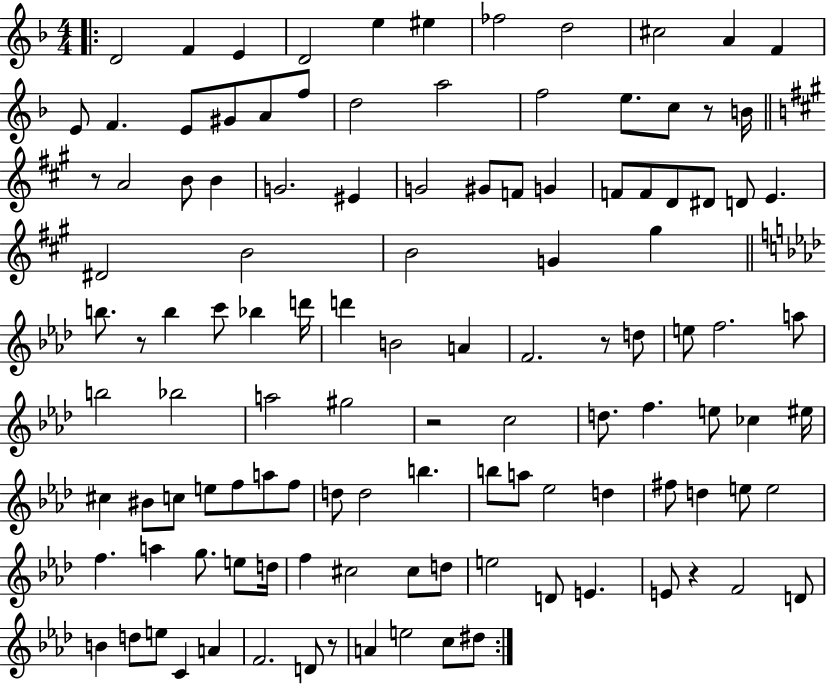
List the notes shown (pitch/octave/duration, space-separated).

D4/h F4/q E4/q D4/h E5/q E#5/q Fb5/h D5/h C#5/h A4/q F4/q E4/e F4/q. E4/e G#4/e A4/e F5/e D5/h A5/h F5/h E5/e. C5/e R/e B4/s R/e A4/h B4/e B4/q G4/h. E#4/q G4/h G#4/e F4/e G4/q F4/e F4/e D4/e D#4/e D4/e E4/q. D#4/h B4/h B4/h G4/q G#5/q B5/e. R/e B5/q C6/e Bb5/q D6/s D6/q B4/h A4/q F4/h. R/e D5/e E5/e F5/h. A5/e B5/h Bb5/h A5/h G#5/h R/h C5/h D5/e. F5/q. E5/e Cb5/q E#5/s C#5/q B#4/e C5/e E5/e F5/e A5/e F5/e D5/e D5/h B5/q. B5/e A5/e Eb5/h D5/q F#5/e D5/q E5/e E5/h F5/q. A5/q G5/e. E5/e D5/s F5/q C#5/h C#5/e D5/e E5/h D4/e E4/q. E4/e R/q F4/h D4/e B4/q D5/e E5/e C4/q A4/q F4/h. D4/e R/e A4/q E5/h C5/e D#5/e